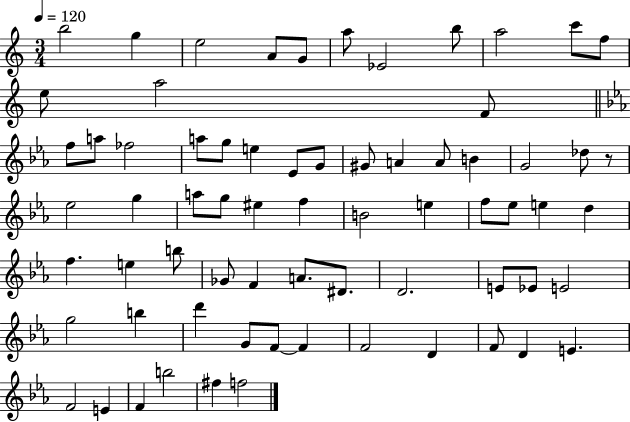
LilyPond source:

{
  \clef treble
  \numericTimeSignature
  \time 3/4
  \key c \major
  \tempo 4 = 120
  b''2 g''4 | e''2 a'8 g'8 | a''8 ees'2 b''8 | a''2 c'''8 f''8 | \break e''8 a''2 f'8 | \bar "||" \break \key ees \major f''8 a''8 fes''2 | a''8 g''8 e''4 ees'8 g'8 | gis'8 a'4 a'8 b'4 | g'2 des''8 r8 | \break ees''2 g''4 | a''8 g''8 eis''4 f''4 | b'2 e''4 | f''8 ees''8 e''4 d''4 | \break f''4. e''4 b''8 | ges'8 f'4 a'8. dis'8. | d'2. | e'8 ees'8 e'2 | \break g''2 b''4 | d'''4 g'8 f'8~ f'4 | f'2 d'4 | f'8 d'4 e'4. | \break f'2 e'4 | f'4 b''2 | fis''4 f''2 | \bar "|."
}